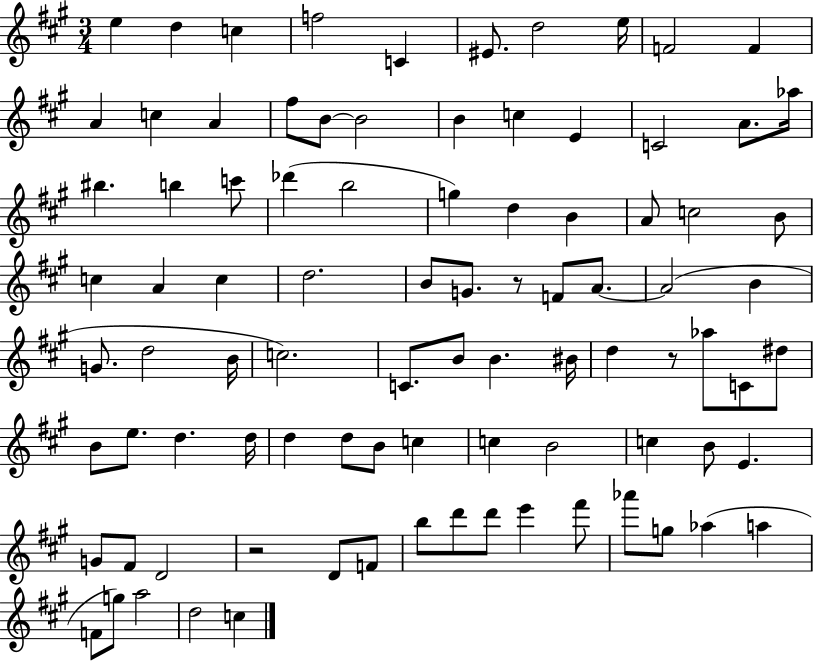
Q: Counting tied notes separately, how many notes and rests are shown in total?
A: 90